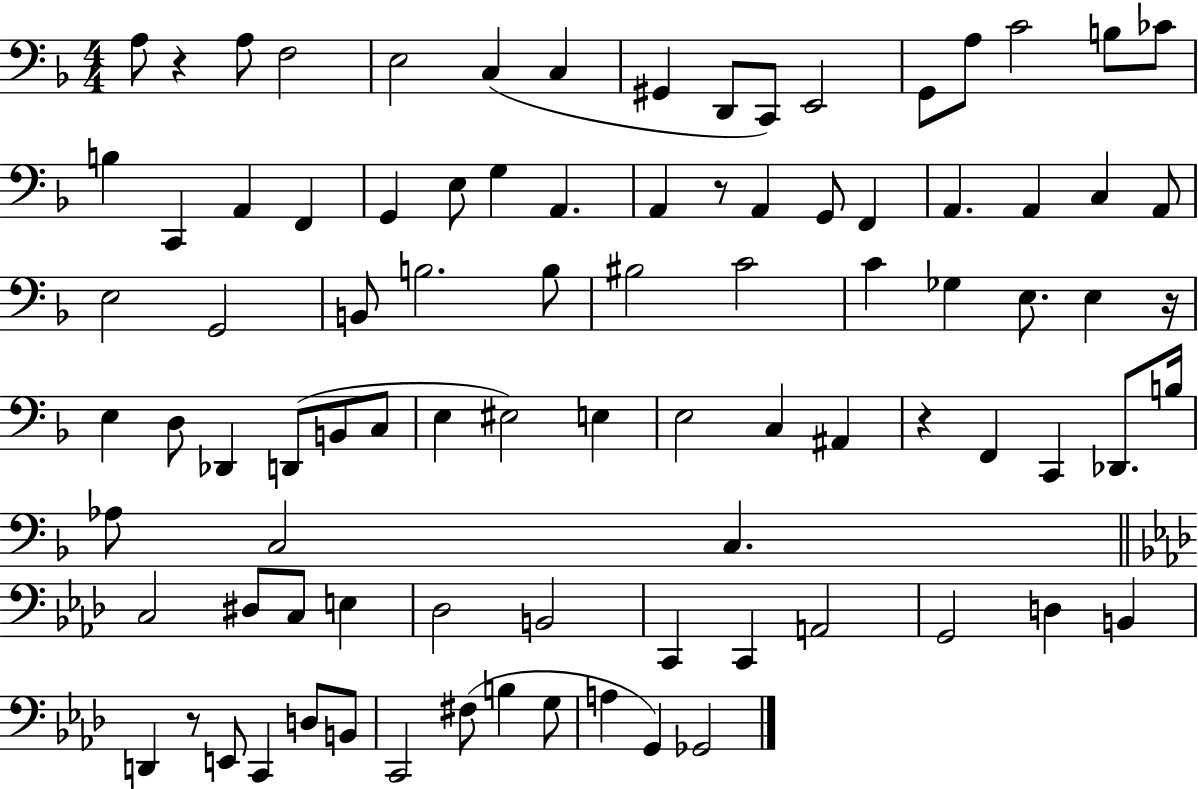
X:1
T:
M:4/4
L:1/8
K:F clef=bass
A, z2 A, F,4 | E,4 (C,2 C,2 | ^G,,2 D,, C,,) E,,4 | G,, A, C4 =B, _C |
=B,2 C,,2 A,,2 F,,2 | G,,2 E, G,2 A,,3 | A,,2 z A,,2 G,, F,,2 | A,,3 A,,2 C,2 A,, |
E,4 G,,4 | =B,, =B,6 =B, | ^B,4 C4 | C2 _G,2 E,3/2 E,2 z/2 |
E,2 D, _D,,2 (=D,, =B,, C, | E,2 ^E,4) =E,2 | E,4 C,2 ^A,,2 | z2 F,,2 C,,2 _D,,3/2 =B,/2 |
_A, C,4 C,3 ||
K:Ab clef=bass
C,4 ^D, C, =E,2 | D,4 =B,,4 | C,,2 C,,2 =A,,4 | G,,4 =D,2 =B,,2 |
=D,,2 z =E,, C,,2 =D, =B,, | C,,4 (^F, =B,2 G, | =A,2 G,,2) _G,,4 |]